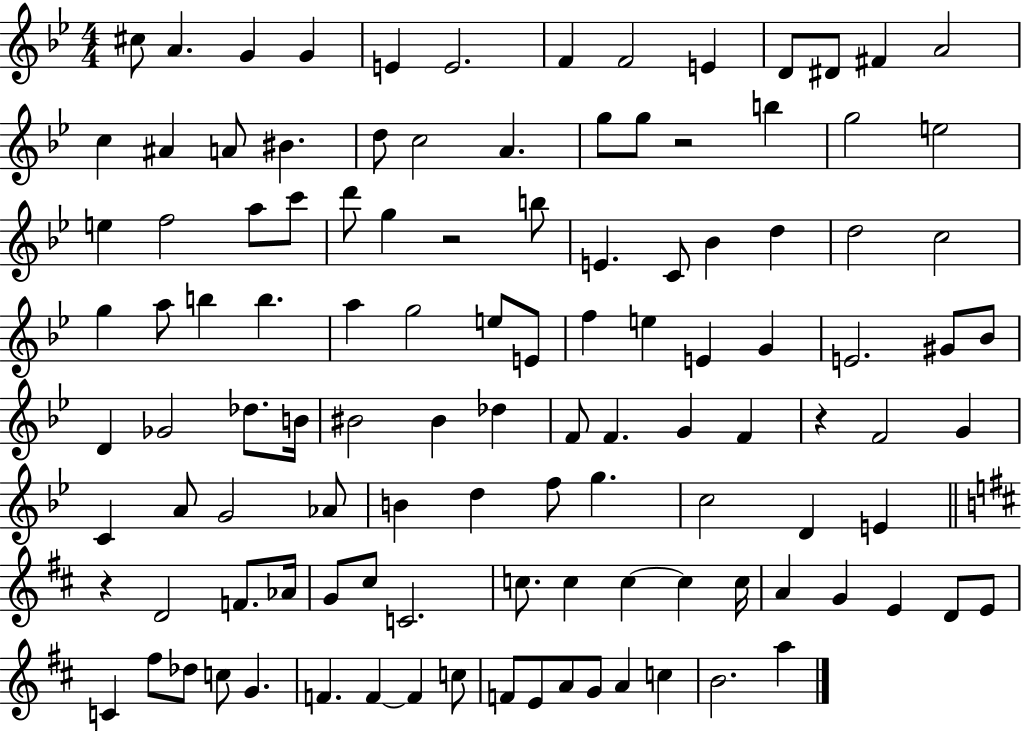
C#5/e A4/q. G4/q G4/q E4/q E4/h. F4/q F4/h E4/q D4/e D#4/e F#4/q A4/h C5/q A#4/q A4/e B#4/q. D5/e C5/h A4/q. G5/e G5/e R/h B5/q G5/h E5/h E5/q F5/h A5/e C6/e D6/e G5/q R/h B5/e E4/q. C4/e Bb4/q D5/q D5/h C5/h G5/q A5/e B5/q B5/q. A5/q G5/h E5/e E4/e F5/q E5/q E4/q G4/q E4/h. G#4/e Bb4/e D4/q Gb4/h Db5/e. B4/s B#4/h B#4/q Db5/q F4/e F4/q. G4/q F4/q R/q F4/h G4/q C4/q A4/e G4/h Ab4/e B4/q D5/q F5/e G5/q. C5/h D4/q E4/q R/q D4/h F4/e. Ab4/s G4/e C#5/e C4/h. C5/e. C5/q C5/q C5/q C5/s A4/q G4/q E4/q D4/e E4/e C4/q F#5/e Db5/e C5/e G4/q. F4/q. F4/q F4/q C5/e F4/e E4/e A4/e G4/e A4/q C5/q B4/h. A5/q